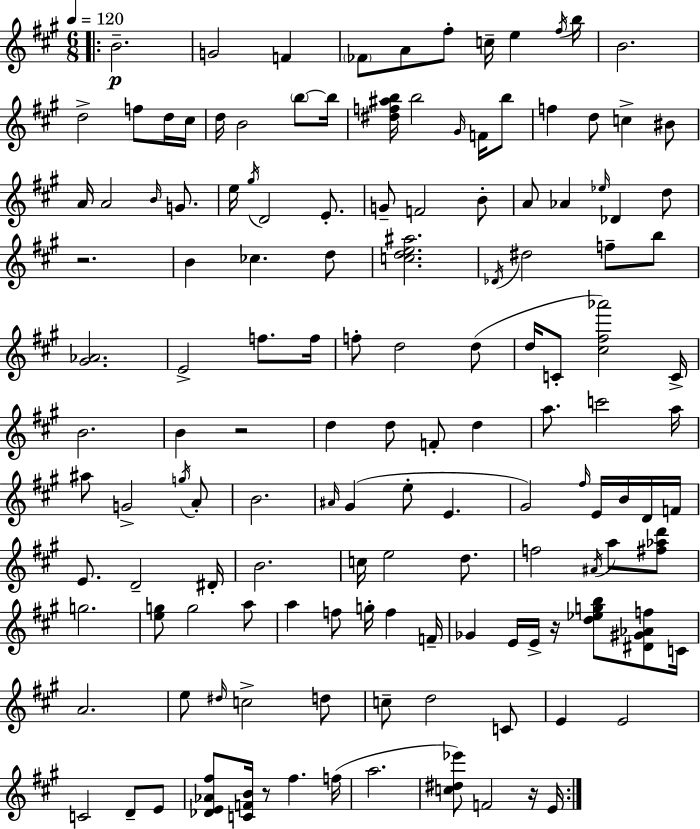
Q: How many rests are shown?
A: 5